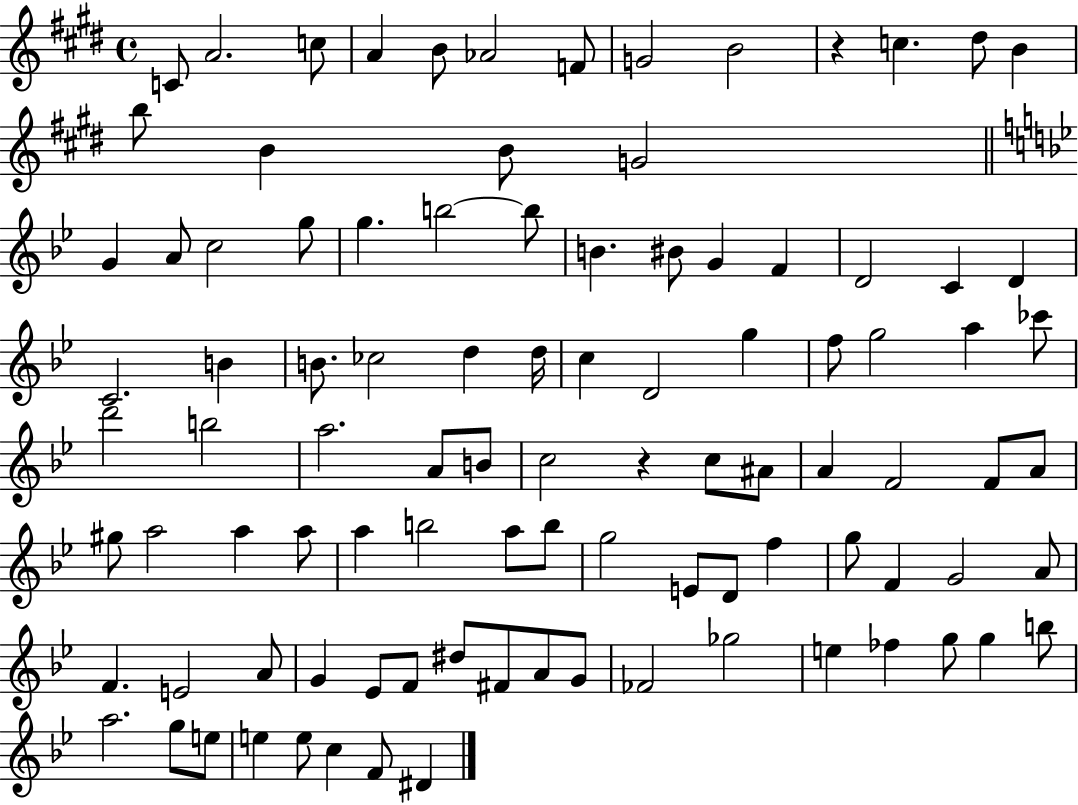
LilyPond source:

{
  \clef treble
  \time 4/4
  \defaultTimeSignature
  \key e \major
  c'8 a'2. c''8 | a'4 b'8 aes'2 f'8 | g'2 b'2 | r4 c''4. dis''8 b'4 | \break b''8 b'4 b'8 g'2 | \bar "||" \break \key bes \major g'4 a'8 c''2 g''8 | g''4. b''2~ b''8 | b'4. bis'8 g'4 f'4 | d'2 c'4 d'4 | \break c'2. b'4 | b'8. ces''2 d''4 d''16 | c''4 d'2 g''4 | f''8 g''2 a''4 ces'''8 | \break d'''2 b''2 | a''2. a'8 b'8 | c''2 r4 c''8 ais'8 | a'4 f'2 f'8 a'8 | \break gis''8 a''2 a''4 a''8 | a''4 b''2 a''8 b''8 | g''2 e'8 d'8 f''4 | g''8 f'4 g'2 a'8 | \break f'4. e'2 a'8 | g'4 ees'8 f'8 dis''8 fis'8 a'8 g'8 | fes'2 ges''2 | e''4 fes''4 g''8 g''4 b''8 | \break a''2. g''8 e''8 | e''4 e''8 c''4 f'8 dis'4 | \bar "|."
}